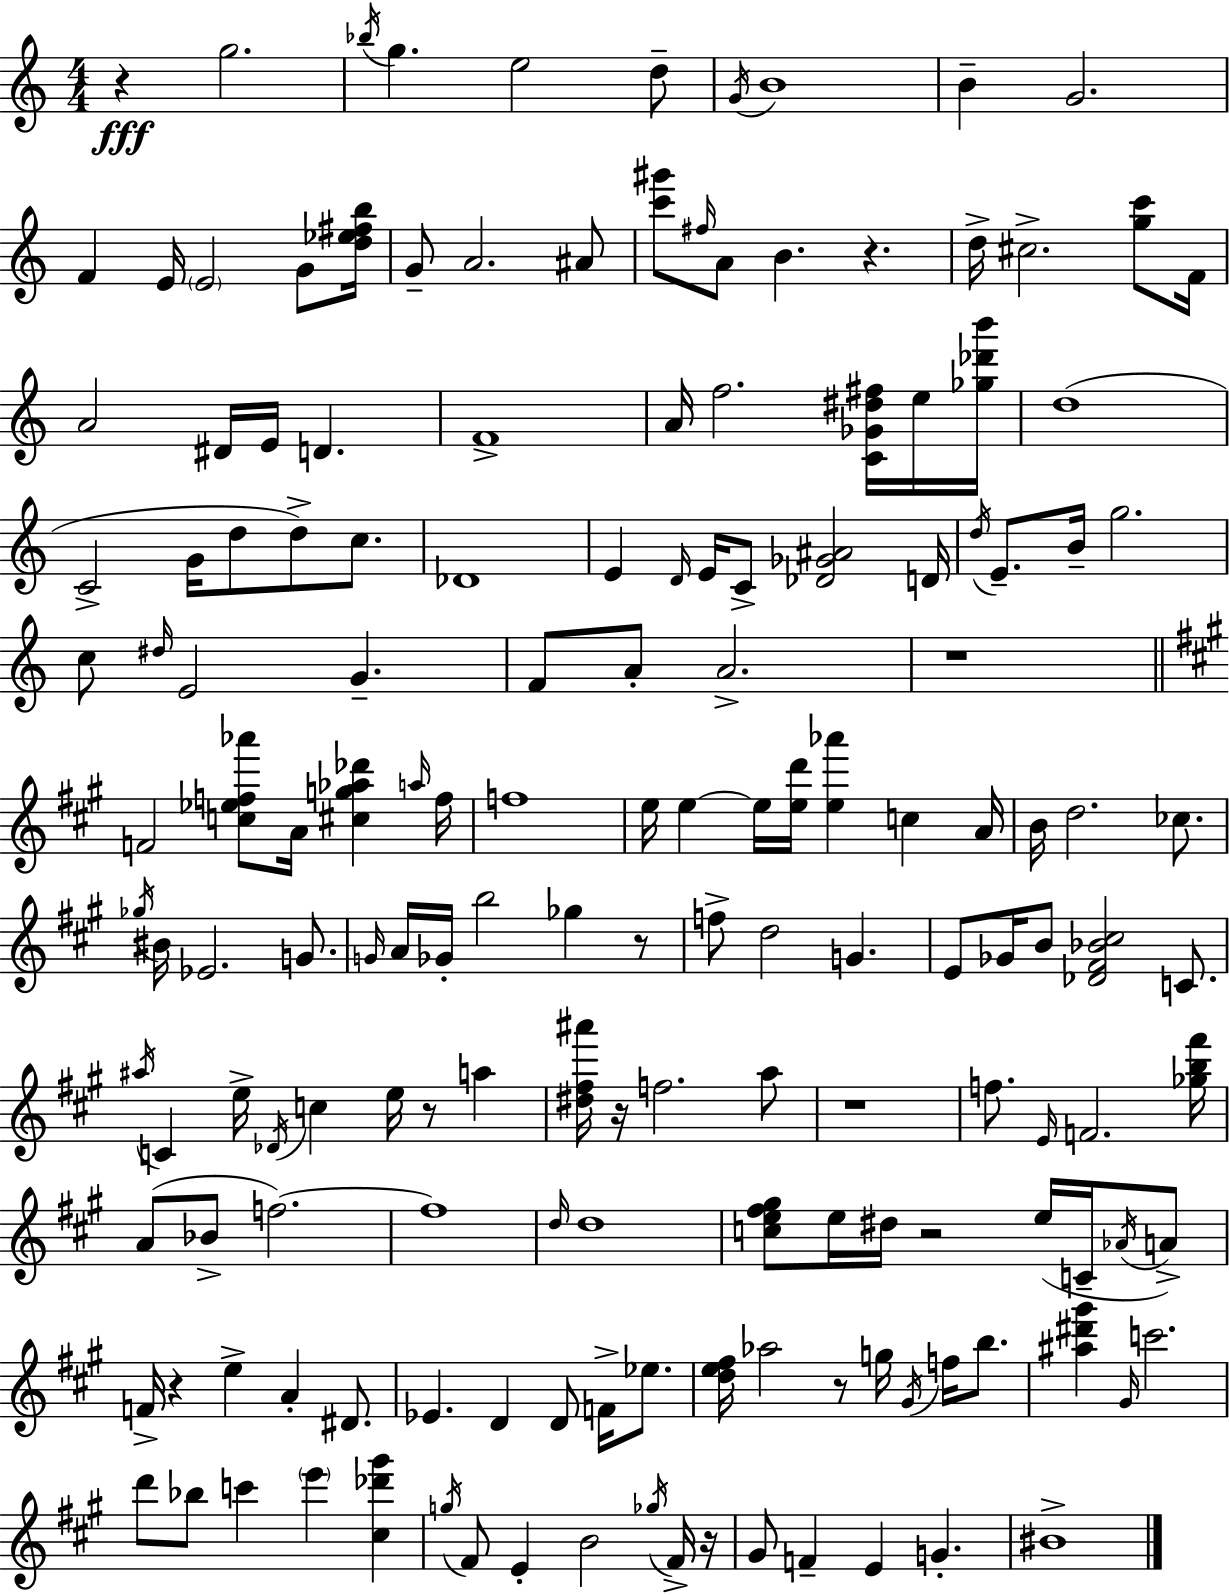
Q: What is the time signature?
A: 4/4